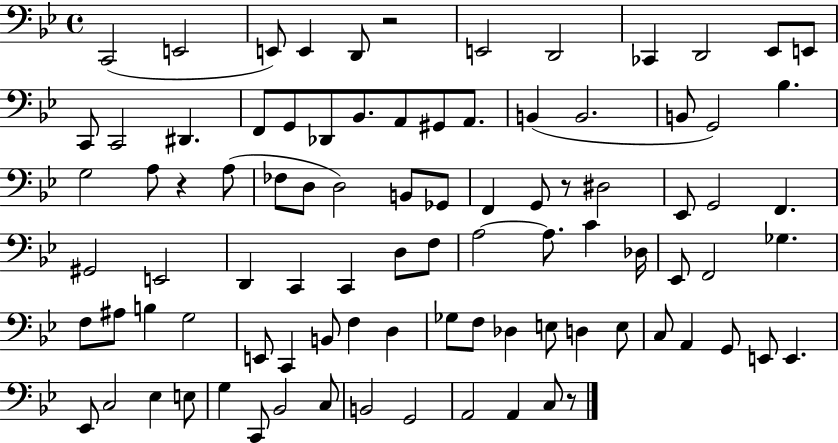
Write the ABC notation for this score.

X:1
T:
M:C
L:1/8
K:Bb clef=bass
(C,,4 =E,,4 | =E,,) =E,,2 D,, z4 | =E,,4 D,,4 | _C,,2 D,,4 E,, =E,, |
C,, C,,4 ^D,,3 | F,, G,, _D,, B,,3/2 A,, ^G,, A,,3/2 | (=B,,2 =B,,6 | =B,, G,,4) _B,3 |
G,4 A, z2 (A, | _F, D, D,4) =B,, _G,, | F,,2 G,, z ^D,4 | E,, G,,4 F,,3 |
^G,,4 =E,,4 | D,,2 C,,2 C,,2 D, F, | A,4- A,3/2 C2 _D,/2 | E,, F,,4 _G,3 |
F, ^A, =B,2 G,4 | =E,, C,,2 =B,, F,2 D,2 | _G, F, _D,2 =E, =D,2 =E, | C, A,,2 G,, =E,, =E,,3 |
E,, C,4 E,2 =E, | G,2 C,, B,,4 C, | =B,,4 G,,4 | A,,4 A,,2 C, z |]